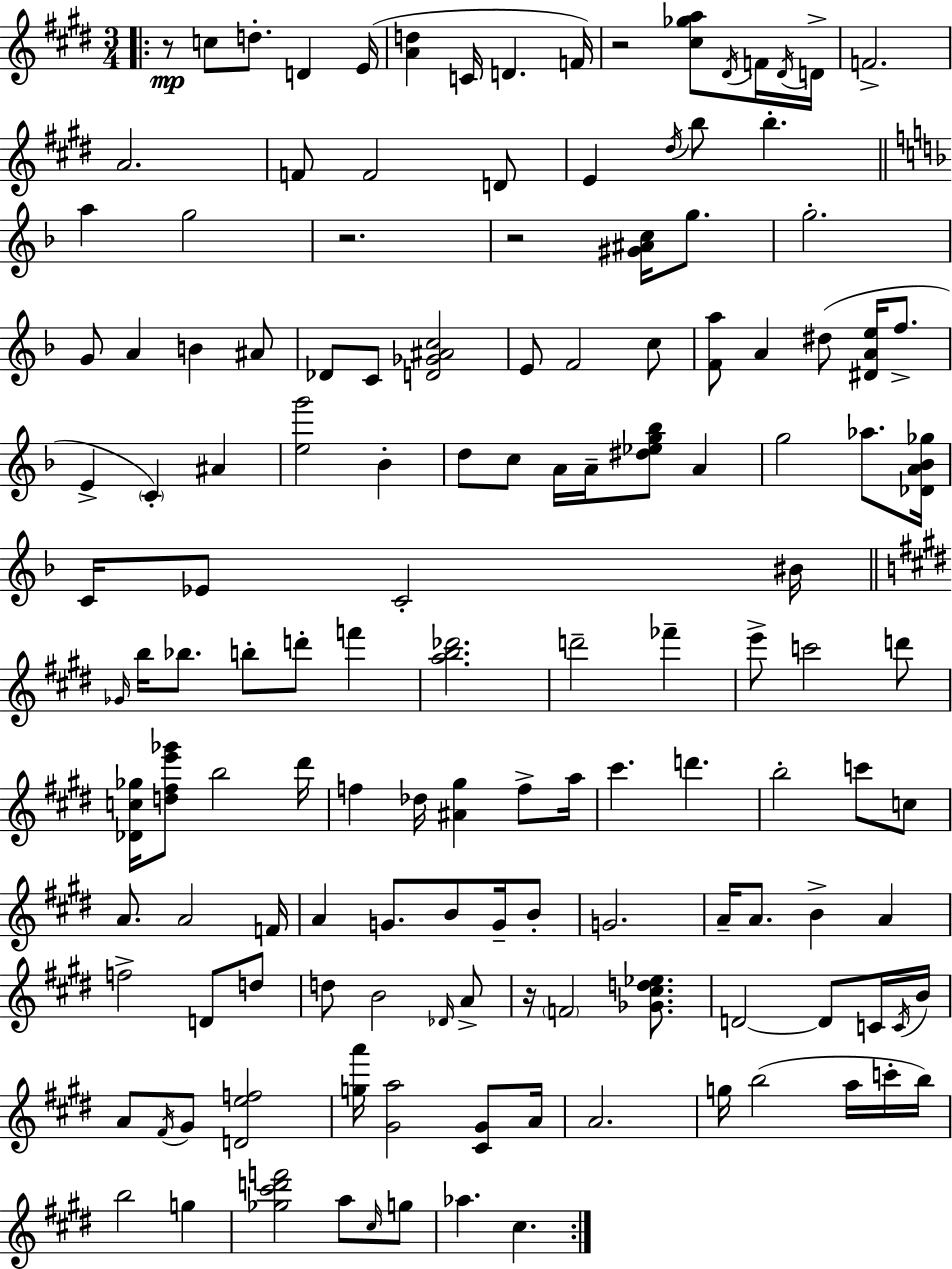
R/e C5/e D5/e. D4/q E4/s [A4,D5]/q C4/s D4/q. F4/s R/h [C#5,Gb5,A5]/e {D#4/s} F4/s {D#4/s} D4/s F4/h. A4/h. F4/e F4/h D4/e E4/q {D#5/s} B5/e B5/q. A5/q G5/h R/h. R/h [G#4,A#4,C5]/s G5/e. G5/h. G4/e A4/q B4/q A#4/e Db4/e C4/e [D4,Gb4,A#4,C5]/h E4/e F4/h C5/e [F4,A5]/e A4/q D#5/e [D#4,A4,E5]/s F5/e. E4/q C4/q A#4/q [E5,G6]/h Bb4/q D5/e C5/e A4/s A4/s [D#5,Eb5,G5,Bb5]/e A4/q G5/h Ab5/e. [Db4,A4,Bb4,Gb5]/s C4/s Eb4/e C4/h B#4/s {Gb4/s} B5/s Bb5/e. B5/e D6/e F6/q [A5,B5,Db6]/h. D6/h Fb6/q E6/e C6/h D6/e [Db4,C5,Gb5]/s [D5,F#5,E6,Gb6]/e B5/h D#6/s F5/q Db5/s [A#4,G#5]/q F5/e A5/s C#6/q. D6/q. B5/h C6/e C5/e A4/e. A4/h F4/s A4/q G4/e. B4/e G4/s B4/e G4/h. A4/s A4/e. B4/q A4/q F5/h D4/e D5/e D5/e B4/h {Db4/s} A4/e R/s F4/h [Gb4,C#5,D5,Eb5]/e. D4/h D4/e C4/s {C4/s} B4/s A4/e {F#4/s} G#4/e [D4,E5,F5]/h [G5,A6]/s [G#4,A5]/h [C#4,G#4]/e A4/s A4/h. G5/s B5/h A5/s C6/s B5/s B5/h G5/q [Gb5,C#6,D6,F6]/h A5/e {C#5/s} G5/e Ab5/q. C#5/q.